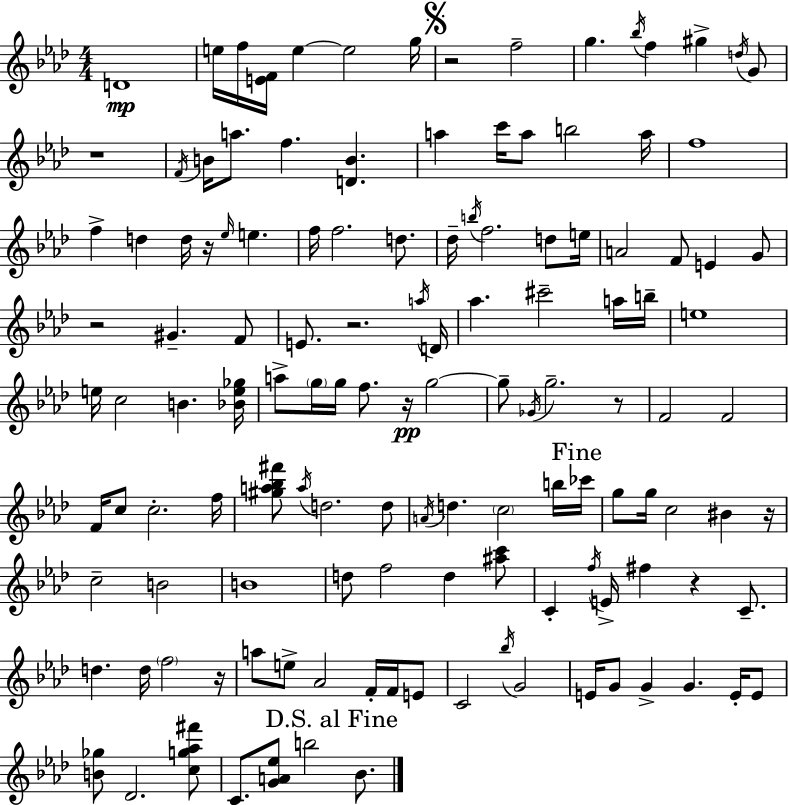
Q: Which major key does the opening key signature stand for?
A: Ab major